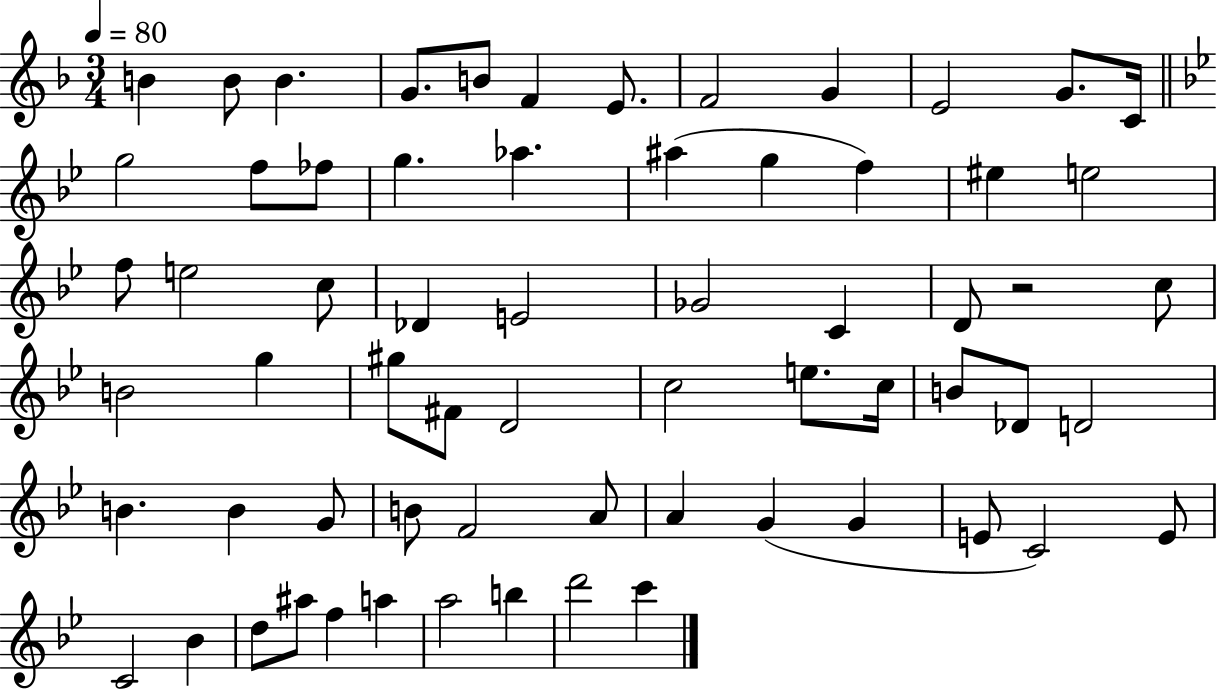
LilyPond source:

{
  \clef treble
  \numericTimeSignature
  \time 3/4
  \key f \major
  \tempo 4 = 80
  b'4 b'8 b'4. | g'8. b'8 f'4 e'8. | f'2 g'4 | e'2 g'8. c'16 | \break \bar "||" \break \key g \minor g''2 f''8 fes''8 | g''4. aes''4. | ais''4( g''4 f''4) | eis''4 e''2 | \break f''8 e''2 c''8 | des'4 e'2 | ges'2 c'4 | d'8 r2 c''8 | \break b'2 g''4 | gis''8 fis'8 d'2 | c''2 e''8. c''16 | b'8 des'8 d'2 | \break b'4. b'4 g'8 | b'8 f'2 a'8 | a'4 g'4( g'4 | e'8 c'2) e'8 | \break c'2 bes'4 | d''8 ais''8 f''4 a''4 | a''2 b''4 | d'''2 c'''4 | \break \bar "|."
}